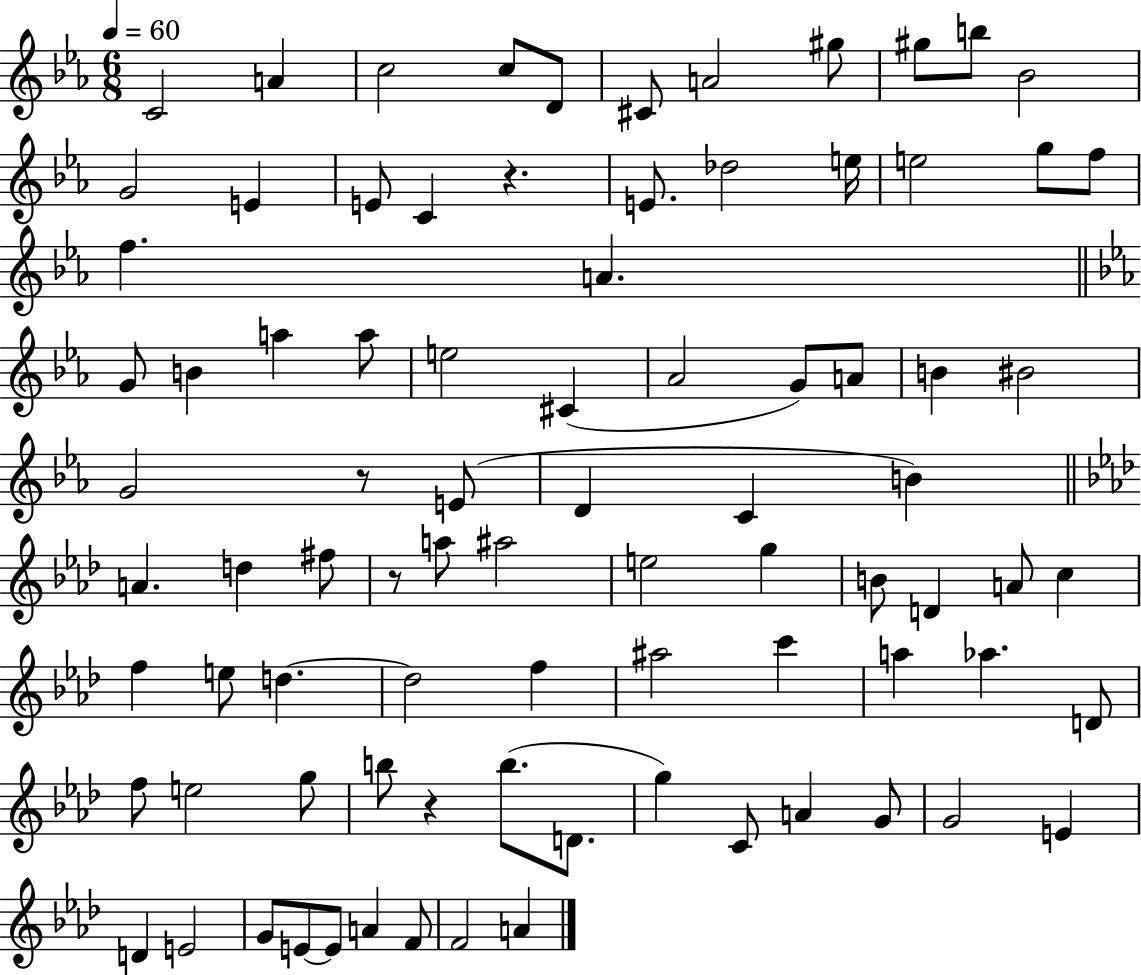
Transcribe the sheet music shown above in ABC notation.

X:1
T:
M:6/8
L:1/8
Q:1/4=60
K:Eb
C4 =A2 | c4 c D | ^C =A4 ^g | ^g =b _B4 |
G4 =E2 | =E C2 z3 | =E3/2 _d4 =e/2 | =e4 g f |
f3 =A3 ||
K:Eb
G =B2 =a2 =a | =e4 (^C2 | A4 G) =A | =B2 ^B4 |
G4 z (=E | D2 C2 =B2) ||
K:Ab
=A3 =d2 ^f | z =a ^a4 | =e4 g2 | =B =D2 =A c2 |
f2 =e =d3- | =d4 f2 | ^a4 c'2 | =a2 _a3 =D |
f =e4 g | =b z2 (=b3/2 =D3/2 | g2) C =A2 G | G4 =E2 |
=D2 =E4 | G =E- =E =A2 F | F4 =A2 |]